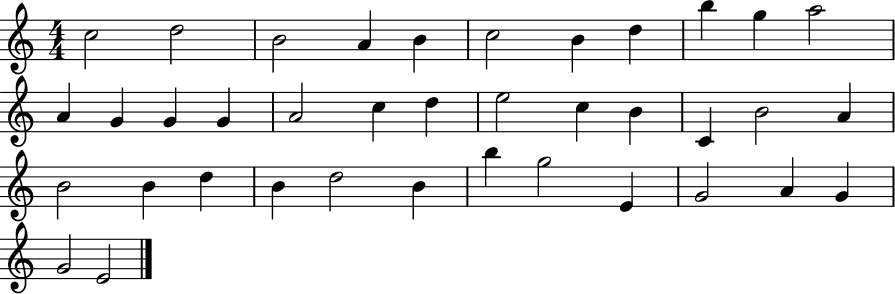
C5/h D5/h B4/h A4/q B4/q C5/h B4/q D5/q B5/q G5/q A5/h A4/q G4/q G4/q G4/q A4/h C5/q D5/q E5/h C5/q B4/q C4/q B4/h A4/q B4/h B4/q D5/q B4/q D5/h B4/q B5/q G5/h E4/q G4/h A4/q G4/q G4/h E4/h